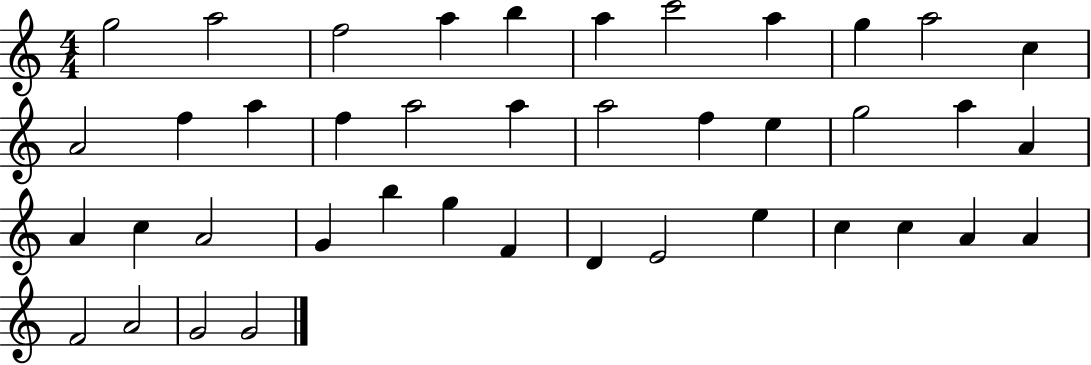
X:1
T:
M:4/4
L:1/8
K:C
g4 a4 | f4 a2 b2 | a2 c'4 a2 | g2 a4 c2 |
A4 f2 a2 | f2 a4 a2 | a4 f2 e2 | g4 a2 A2 |
A2 c2 A4 | G2 b2 g2 F2 | D2 E4 e2 | c2 c2 A2 A2 |
F4 A4 | G4 G4 |]